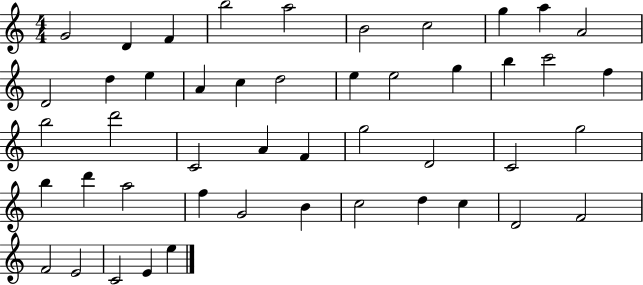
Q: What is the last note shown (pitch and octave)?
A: E5